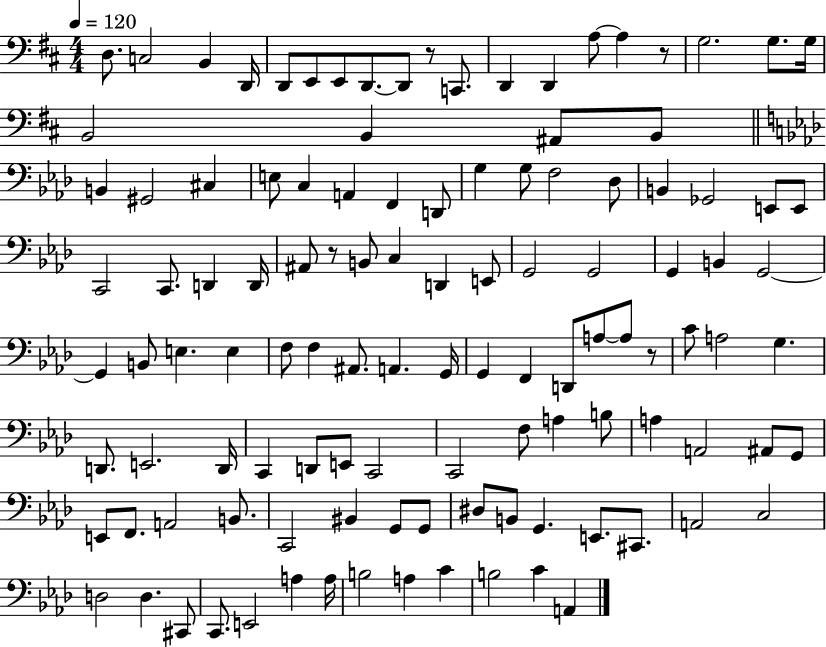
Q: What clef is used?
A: bass